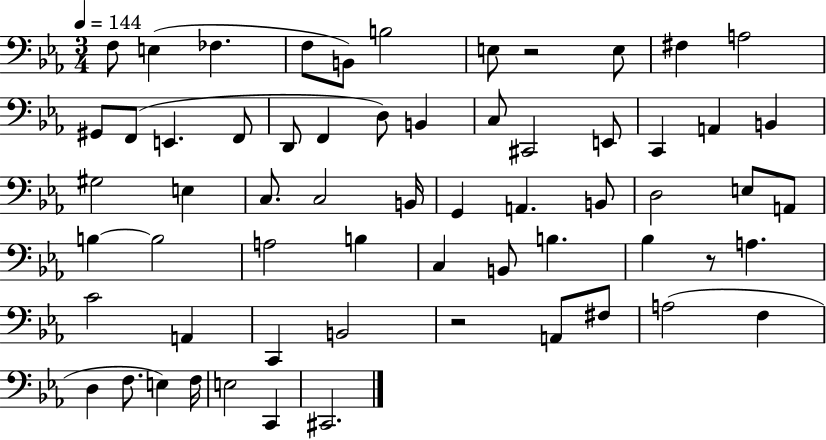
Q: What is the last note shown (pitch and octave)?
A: C#2